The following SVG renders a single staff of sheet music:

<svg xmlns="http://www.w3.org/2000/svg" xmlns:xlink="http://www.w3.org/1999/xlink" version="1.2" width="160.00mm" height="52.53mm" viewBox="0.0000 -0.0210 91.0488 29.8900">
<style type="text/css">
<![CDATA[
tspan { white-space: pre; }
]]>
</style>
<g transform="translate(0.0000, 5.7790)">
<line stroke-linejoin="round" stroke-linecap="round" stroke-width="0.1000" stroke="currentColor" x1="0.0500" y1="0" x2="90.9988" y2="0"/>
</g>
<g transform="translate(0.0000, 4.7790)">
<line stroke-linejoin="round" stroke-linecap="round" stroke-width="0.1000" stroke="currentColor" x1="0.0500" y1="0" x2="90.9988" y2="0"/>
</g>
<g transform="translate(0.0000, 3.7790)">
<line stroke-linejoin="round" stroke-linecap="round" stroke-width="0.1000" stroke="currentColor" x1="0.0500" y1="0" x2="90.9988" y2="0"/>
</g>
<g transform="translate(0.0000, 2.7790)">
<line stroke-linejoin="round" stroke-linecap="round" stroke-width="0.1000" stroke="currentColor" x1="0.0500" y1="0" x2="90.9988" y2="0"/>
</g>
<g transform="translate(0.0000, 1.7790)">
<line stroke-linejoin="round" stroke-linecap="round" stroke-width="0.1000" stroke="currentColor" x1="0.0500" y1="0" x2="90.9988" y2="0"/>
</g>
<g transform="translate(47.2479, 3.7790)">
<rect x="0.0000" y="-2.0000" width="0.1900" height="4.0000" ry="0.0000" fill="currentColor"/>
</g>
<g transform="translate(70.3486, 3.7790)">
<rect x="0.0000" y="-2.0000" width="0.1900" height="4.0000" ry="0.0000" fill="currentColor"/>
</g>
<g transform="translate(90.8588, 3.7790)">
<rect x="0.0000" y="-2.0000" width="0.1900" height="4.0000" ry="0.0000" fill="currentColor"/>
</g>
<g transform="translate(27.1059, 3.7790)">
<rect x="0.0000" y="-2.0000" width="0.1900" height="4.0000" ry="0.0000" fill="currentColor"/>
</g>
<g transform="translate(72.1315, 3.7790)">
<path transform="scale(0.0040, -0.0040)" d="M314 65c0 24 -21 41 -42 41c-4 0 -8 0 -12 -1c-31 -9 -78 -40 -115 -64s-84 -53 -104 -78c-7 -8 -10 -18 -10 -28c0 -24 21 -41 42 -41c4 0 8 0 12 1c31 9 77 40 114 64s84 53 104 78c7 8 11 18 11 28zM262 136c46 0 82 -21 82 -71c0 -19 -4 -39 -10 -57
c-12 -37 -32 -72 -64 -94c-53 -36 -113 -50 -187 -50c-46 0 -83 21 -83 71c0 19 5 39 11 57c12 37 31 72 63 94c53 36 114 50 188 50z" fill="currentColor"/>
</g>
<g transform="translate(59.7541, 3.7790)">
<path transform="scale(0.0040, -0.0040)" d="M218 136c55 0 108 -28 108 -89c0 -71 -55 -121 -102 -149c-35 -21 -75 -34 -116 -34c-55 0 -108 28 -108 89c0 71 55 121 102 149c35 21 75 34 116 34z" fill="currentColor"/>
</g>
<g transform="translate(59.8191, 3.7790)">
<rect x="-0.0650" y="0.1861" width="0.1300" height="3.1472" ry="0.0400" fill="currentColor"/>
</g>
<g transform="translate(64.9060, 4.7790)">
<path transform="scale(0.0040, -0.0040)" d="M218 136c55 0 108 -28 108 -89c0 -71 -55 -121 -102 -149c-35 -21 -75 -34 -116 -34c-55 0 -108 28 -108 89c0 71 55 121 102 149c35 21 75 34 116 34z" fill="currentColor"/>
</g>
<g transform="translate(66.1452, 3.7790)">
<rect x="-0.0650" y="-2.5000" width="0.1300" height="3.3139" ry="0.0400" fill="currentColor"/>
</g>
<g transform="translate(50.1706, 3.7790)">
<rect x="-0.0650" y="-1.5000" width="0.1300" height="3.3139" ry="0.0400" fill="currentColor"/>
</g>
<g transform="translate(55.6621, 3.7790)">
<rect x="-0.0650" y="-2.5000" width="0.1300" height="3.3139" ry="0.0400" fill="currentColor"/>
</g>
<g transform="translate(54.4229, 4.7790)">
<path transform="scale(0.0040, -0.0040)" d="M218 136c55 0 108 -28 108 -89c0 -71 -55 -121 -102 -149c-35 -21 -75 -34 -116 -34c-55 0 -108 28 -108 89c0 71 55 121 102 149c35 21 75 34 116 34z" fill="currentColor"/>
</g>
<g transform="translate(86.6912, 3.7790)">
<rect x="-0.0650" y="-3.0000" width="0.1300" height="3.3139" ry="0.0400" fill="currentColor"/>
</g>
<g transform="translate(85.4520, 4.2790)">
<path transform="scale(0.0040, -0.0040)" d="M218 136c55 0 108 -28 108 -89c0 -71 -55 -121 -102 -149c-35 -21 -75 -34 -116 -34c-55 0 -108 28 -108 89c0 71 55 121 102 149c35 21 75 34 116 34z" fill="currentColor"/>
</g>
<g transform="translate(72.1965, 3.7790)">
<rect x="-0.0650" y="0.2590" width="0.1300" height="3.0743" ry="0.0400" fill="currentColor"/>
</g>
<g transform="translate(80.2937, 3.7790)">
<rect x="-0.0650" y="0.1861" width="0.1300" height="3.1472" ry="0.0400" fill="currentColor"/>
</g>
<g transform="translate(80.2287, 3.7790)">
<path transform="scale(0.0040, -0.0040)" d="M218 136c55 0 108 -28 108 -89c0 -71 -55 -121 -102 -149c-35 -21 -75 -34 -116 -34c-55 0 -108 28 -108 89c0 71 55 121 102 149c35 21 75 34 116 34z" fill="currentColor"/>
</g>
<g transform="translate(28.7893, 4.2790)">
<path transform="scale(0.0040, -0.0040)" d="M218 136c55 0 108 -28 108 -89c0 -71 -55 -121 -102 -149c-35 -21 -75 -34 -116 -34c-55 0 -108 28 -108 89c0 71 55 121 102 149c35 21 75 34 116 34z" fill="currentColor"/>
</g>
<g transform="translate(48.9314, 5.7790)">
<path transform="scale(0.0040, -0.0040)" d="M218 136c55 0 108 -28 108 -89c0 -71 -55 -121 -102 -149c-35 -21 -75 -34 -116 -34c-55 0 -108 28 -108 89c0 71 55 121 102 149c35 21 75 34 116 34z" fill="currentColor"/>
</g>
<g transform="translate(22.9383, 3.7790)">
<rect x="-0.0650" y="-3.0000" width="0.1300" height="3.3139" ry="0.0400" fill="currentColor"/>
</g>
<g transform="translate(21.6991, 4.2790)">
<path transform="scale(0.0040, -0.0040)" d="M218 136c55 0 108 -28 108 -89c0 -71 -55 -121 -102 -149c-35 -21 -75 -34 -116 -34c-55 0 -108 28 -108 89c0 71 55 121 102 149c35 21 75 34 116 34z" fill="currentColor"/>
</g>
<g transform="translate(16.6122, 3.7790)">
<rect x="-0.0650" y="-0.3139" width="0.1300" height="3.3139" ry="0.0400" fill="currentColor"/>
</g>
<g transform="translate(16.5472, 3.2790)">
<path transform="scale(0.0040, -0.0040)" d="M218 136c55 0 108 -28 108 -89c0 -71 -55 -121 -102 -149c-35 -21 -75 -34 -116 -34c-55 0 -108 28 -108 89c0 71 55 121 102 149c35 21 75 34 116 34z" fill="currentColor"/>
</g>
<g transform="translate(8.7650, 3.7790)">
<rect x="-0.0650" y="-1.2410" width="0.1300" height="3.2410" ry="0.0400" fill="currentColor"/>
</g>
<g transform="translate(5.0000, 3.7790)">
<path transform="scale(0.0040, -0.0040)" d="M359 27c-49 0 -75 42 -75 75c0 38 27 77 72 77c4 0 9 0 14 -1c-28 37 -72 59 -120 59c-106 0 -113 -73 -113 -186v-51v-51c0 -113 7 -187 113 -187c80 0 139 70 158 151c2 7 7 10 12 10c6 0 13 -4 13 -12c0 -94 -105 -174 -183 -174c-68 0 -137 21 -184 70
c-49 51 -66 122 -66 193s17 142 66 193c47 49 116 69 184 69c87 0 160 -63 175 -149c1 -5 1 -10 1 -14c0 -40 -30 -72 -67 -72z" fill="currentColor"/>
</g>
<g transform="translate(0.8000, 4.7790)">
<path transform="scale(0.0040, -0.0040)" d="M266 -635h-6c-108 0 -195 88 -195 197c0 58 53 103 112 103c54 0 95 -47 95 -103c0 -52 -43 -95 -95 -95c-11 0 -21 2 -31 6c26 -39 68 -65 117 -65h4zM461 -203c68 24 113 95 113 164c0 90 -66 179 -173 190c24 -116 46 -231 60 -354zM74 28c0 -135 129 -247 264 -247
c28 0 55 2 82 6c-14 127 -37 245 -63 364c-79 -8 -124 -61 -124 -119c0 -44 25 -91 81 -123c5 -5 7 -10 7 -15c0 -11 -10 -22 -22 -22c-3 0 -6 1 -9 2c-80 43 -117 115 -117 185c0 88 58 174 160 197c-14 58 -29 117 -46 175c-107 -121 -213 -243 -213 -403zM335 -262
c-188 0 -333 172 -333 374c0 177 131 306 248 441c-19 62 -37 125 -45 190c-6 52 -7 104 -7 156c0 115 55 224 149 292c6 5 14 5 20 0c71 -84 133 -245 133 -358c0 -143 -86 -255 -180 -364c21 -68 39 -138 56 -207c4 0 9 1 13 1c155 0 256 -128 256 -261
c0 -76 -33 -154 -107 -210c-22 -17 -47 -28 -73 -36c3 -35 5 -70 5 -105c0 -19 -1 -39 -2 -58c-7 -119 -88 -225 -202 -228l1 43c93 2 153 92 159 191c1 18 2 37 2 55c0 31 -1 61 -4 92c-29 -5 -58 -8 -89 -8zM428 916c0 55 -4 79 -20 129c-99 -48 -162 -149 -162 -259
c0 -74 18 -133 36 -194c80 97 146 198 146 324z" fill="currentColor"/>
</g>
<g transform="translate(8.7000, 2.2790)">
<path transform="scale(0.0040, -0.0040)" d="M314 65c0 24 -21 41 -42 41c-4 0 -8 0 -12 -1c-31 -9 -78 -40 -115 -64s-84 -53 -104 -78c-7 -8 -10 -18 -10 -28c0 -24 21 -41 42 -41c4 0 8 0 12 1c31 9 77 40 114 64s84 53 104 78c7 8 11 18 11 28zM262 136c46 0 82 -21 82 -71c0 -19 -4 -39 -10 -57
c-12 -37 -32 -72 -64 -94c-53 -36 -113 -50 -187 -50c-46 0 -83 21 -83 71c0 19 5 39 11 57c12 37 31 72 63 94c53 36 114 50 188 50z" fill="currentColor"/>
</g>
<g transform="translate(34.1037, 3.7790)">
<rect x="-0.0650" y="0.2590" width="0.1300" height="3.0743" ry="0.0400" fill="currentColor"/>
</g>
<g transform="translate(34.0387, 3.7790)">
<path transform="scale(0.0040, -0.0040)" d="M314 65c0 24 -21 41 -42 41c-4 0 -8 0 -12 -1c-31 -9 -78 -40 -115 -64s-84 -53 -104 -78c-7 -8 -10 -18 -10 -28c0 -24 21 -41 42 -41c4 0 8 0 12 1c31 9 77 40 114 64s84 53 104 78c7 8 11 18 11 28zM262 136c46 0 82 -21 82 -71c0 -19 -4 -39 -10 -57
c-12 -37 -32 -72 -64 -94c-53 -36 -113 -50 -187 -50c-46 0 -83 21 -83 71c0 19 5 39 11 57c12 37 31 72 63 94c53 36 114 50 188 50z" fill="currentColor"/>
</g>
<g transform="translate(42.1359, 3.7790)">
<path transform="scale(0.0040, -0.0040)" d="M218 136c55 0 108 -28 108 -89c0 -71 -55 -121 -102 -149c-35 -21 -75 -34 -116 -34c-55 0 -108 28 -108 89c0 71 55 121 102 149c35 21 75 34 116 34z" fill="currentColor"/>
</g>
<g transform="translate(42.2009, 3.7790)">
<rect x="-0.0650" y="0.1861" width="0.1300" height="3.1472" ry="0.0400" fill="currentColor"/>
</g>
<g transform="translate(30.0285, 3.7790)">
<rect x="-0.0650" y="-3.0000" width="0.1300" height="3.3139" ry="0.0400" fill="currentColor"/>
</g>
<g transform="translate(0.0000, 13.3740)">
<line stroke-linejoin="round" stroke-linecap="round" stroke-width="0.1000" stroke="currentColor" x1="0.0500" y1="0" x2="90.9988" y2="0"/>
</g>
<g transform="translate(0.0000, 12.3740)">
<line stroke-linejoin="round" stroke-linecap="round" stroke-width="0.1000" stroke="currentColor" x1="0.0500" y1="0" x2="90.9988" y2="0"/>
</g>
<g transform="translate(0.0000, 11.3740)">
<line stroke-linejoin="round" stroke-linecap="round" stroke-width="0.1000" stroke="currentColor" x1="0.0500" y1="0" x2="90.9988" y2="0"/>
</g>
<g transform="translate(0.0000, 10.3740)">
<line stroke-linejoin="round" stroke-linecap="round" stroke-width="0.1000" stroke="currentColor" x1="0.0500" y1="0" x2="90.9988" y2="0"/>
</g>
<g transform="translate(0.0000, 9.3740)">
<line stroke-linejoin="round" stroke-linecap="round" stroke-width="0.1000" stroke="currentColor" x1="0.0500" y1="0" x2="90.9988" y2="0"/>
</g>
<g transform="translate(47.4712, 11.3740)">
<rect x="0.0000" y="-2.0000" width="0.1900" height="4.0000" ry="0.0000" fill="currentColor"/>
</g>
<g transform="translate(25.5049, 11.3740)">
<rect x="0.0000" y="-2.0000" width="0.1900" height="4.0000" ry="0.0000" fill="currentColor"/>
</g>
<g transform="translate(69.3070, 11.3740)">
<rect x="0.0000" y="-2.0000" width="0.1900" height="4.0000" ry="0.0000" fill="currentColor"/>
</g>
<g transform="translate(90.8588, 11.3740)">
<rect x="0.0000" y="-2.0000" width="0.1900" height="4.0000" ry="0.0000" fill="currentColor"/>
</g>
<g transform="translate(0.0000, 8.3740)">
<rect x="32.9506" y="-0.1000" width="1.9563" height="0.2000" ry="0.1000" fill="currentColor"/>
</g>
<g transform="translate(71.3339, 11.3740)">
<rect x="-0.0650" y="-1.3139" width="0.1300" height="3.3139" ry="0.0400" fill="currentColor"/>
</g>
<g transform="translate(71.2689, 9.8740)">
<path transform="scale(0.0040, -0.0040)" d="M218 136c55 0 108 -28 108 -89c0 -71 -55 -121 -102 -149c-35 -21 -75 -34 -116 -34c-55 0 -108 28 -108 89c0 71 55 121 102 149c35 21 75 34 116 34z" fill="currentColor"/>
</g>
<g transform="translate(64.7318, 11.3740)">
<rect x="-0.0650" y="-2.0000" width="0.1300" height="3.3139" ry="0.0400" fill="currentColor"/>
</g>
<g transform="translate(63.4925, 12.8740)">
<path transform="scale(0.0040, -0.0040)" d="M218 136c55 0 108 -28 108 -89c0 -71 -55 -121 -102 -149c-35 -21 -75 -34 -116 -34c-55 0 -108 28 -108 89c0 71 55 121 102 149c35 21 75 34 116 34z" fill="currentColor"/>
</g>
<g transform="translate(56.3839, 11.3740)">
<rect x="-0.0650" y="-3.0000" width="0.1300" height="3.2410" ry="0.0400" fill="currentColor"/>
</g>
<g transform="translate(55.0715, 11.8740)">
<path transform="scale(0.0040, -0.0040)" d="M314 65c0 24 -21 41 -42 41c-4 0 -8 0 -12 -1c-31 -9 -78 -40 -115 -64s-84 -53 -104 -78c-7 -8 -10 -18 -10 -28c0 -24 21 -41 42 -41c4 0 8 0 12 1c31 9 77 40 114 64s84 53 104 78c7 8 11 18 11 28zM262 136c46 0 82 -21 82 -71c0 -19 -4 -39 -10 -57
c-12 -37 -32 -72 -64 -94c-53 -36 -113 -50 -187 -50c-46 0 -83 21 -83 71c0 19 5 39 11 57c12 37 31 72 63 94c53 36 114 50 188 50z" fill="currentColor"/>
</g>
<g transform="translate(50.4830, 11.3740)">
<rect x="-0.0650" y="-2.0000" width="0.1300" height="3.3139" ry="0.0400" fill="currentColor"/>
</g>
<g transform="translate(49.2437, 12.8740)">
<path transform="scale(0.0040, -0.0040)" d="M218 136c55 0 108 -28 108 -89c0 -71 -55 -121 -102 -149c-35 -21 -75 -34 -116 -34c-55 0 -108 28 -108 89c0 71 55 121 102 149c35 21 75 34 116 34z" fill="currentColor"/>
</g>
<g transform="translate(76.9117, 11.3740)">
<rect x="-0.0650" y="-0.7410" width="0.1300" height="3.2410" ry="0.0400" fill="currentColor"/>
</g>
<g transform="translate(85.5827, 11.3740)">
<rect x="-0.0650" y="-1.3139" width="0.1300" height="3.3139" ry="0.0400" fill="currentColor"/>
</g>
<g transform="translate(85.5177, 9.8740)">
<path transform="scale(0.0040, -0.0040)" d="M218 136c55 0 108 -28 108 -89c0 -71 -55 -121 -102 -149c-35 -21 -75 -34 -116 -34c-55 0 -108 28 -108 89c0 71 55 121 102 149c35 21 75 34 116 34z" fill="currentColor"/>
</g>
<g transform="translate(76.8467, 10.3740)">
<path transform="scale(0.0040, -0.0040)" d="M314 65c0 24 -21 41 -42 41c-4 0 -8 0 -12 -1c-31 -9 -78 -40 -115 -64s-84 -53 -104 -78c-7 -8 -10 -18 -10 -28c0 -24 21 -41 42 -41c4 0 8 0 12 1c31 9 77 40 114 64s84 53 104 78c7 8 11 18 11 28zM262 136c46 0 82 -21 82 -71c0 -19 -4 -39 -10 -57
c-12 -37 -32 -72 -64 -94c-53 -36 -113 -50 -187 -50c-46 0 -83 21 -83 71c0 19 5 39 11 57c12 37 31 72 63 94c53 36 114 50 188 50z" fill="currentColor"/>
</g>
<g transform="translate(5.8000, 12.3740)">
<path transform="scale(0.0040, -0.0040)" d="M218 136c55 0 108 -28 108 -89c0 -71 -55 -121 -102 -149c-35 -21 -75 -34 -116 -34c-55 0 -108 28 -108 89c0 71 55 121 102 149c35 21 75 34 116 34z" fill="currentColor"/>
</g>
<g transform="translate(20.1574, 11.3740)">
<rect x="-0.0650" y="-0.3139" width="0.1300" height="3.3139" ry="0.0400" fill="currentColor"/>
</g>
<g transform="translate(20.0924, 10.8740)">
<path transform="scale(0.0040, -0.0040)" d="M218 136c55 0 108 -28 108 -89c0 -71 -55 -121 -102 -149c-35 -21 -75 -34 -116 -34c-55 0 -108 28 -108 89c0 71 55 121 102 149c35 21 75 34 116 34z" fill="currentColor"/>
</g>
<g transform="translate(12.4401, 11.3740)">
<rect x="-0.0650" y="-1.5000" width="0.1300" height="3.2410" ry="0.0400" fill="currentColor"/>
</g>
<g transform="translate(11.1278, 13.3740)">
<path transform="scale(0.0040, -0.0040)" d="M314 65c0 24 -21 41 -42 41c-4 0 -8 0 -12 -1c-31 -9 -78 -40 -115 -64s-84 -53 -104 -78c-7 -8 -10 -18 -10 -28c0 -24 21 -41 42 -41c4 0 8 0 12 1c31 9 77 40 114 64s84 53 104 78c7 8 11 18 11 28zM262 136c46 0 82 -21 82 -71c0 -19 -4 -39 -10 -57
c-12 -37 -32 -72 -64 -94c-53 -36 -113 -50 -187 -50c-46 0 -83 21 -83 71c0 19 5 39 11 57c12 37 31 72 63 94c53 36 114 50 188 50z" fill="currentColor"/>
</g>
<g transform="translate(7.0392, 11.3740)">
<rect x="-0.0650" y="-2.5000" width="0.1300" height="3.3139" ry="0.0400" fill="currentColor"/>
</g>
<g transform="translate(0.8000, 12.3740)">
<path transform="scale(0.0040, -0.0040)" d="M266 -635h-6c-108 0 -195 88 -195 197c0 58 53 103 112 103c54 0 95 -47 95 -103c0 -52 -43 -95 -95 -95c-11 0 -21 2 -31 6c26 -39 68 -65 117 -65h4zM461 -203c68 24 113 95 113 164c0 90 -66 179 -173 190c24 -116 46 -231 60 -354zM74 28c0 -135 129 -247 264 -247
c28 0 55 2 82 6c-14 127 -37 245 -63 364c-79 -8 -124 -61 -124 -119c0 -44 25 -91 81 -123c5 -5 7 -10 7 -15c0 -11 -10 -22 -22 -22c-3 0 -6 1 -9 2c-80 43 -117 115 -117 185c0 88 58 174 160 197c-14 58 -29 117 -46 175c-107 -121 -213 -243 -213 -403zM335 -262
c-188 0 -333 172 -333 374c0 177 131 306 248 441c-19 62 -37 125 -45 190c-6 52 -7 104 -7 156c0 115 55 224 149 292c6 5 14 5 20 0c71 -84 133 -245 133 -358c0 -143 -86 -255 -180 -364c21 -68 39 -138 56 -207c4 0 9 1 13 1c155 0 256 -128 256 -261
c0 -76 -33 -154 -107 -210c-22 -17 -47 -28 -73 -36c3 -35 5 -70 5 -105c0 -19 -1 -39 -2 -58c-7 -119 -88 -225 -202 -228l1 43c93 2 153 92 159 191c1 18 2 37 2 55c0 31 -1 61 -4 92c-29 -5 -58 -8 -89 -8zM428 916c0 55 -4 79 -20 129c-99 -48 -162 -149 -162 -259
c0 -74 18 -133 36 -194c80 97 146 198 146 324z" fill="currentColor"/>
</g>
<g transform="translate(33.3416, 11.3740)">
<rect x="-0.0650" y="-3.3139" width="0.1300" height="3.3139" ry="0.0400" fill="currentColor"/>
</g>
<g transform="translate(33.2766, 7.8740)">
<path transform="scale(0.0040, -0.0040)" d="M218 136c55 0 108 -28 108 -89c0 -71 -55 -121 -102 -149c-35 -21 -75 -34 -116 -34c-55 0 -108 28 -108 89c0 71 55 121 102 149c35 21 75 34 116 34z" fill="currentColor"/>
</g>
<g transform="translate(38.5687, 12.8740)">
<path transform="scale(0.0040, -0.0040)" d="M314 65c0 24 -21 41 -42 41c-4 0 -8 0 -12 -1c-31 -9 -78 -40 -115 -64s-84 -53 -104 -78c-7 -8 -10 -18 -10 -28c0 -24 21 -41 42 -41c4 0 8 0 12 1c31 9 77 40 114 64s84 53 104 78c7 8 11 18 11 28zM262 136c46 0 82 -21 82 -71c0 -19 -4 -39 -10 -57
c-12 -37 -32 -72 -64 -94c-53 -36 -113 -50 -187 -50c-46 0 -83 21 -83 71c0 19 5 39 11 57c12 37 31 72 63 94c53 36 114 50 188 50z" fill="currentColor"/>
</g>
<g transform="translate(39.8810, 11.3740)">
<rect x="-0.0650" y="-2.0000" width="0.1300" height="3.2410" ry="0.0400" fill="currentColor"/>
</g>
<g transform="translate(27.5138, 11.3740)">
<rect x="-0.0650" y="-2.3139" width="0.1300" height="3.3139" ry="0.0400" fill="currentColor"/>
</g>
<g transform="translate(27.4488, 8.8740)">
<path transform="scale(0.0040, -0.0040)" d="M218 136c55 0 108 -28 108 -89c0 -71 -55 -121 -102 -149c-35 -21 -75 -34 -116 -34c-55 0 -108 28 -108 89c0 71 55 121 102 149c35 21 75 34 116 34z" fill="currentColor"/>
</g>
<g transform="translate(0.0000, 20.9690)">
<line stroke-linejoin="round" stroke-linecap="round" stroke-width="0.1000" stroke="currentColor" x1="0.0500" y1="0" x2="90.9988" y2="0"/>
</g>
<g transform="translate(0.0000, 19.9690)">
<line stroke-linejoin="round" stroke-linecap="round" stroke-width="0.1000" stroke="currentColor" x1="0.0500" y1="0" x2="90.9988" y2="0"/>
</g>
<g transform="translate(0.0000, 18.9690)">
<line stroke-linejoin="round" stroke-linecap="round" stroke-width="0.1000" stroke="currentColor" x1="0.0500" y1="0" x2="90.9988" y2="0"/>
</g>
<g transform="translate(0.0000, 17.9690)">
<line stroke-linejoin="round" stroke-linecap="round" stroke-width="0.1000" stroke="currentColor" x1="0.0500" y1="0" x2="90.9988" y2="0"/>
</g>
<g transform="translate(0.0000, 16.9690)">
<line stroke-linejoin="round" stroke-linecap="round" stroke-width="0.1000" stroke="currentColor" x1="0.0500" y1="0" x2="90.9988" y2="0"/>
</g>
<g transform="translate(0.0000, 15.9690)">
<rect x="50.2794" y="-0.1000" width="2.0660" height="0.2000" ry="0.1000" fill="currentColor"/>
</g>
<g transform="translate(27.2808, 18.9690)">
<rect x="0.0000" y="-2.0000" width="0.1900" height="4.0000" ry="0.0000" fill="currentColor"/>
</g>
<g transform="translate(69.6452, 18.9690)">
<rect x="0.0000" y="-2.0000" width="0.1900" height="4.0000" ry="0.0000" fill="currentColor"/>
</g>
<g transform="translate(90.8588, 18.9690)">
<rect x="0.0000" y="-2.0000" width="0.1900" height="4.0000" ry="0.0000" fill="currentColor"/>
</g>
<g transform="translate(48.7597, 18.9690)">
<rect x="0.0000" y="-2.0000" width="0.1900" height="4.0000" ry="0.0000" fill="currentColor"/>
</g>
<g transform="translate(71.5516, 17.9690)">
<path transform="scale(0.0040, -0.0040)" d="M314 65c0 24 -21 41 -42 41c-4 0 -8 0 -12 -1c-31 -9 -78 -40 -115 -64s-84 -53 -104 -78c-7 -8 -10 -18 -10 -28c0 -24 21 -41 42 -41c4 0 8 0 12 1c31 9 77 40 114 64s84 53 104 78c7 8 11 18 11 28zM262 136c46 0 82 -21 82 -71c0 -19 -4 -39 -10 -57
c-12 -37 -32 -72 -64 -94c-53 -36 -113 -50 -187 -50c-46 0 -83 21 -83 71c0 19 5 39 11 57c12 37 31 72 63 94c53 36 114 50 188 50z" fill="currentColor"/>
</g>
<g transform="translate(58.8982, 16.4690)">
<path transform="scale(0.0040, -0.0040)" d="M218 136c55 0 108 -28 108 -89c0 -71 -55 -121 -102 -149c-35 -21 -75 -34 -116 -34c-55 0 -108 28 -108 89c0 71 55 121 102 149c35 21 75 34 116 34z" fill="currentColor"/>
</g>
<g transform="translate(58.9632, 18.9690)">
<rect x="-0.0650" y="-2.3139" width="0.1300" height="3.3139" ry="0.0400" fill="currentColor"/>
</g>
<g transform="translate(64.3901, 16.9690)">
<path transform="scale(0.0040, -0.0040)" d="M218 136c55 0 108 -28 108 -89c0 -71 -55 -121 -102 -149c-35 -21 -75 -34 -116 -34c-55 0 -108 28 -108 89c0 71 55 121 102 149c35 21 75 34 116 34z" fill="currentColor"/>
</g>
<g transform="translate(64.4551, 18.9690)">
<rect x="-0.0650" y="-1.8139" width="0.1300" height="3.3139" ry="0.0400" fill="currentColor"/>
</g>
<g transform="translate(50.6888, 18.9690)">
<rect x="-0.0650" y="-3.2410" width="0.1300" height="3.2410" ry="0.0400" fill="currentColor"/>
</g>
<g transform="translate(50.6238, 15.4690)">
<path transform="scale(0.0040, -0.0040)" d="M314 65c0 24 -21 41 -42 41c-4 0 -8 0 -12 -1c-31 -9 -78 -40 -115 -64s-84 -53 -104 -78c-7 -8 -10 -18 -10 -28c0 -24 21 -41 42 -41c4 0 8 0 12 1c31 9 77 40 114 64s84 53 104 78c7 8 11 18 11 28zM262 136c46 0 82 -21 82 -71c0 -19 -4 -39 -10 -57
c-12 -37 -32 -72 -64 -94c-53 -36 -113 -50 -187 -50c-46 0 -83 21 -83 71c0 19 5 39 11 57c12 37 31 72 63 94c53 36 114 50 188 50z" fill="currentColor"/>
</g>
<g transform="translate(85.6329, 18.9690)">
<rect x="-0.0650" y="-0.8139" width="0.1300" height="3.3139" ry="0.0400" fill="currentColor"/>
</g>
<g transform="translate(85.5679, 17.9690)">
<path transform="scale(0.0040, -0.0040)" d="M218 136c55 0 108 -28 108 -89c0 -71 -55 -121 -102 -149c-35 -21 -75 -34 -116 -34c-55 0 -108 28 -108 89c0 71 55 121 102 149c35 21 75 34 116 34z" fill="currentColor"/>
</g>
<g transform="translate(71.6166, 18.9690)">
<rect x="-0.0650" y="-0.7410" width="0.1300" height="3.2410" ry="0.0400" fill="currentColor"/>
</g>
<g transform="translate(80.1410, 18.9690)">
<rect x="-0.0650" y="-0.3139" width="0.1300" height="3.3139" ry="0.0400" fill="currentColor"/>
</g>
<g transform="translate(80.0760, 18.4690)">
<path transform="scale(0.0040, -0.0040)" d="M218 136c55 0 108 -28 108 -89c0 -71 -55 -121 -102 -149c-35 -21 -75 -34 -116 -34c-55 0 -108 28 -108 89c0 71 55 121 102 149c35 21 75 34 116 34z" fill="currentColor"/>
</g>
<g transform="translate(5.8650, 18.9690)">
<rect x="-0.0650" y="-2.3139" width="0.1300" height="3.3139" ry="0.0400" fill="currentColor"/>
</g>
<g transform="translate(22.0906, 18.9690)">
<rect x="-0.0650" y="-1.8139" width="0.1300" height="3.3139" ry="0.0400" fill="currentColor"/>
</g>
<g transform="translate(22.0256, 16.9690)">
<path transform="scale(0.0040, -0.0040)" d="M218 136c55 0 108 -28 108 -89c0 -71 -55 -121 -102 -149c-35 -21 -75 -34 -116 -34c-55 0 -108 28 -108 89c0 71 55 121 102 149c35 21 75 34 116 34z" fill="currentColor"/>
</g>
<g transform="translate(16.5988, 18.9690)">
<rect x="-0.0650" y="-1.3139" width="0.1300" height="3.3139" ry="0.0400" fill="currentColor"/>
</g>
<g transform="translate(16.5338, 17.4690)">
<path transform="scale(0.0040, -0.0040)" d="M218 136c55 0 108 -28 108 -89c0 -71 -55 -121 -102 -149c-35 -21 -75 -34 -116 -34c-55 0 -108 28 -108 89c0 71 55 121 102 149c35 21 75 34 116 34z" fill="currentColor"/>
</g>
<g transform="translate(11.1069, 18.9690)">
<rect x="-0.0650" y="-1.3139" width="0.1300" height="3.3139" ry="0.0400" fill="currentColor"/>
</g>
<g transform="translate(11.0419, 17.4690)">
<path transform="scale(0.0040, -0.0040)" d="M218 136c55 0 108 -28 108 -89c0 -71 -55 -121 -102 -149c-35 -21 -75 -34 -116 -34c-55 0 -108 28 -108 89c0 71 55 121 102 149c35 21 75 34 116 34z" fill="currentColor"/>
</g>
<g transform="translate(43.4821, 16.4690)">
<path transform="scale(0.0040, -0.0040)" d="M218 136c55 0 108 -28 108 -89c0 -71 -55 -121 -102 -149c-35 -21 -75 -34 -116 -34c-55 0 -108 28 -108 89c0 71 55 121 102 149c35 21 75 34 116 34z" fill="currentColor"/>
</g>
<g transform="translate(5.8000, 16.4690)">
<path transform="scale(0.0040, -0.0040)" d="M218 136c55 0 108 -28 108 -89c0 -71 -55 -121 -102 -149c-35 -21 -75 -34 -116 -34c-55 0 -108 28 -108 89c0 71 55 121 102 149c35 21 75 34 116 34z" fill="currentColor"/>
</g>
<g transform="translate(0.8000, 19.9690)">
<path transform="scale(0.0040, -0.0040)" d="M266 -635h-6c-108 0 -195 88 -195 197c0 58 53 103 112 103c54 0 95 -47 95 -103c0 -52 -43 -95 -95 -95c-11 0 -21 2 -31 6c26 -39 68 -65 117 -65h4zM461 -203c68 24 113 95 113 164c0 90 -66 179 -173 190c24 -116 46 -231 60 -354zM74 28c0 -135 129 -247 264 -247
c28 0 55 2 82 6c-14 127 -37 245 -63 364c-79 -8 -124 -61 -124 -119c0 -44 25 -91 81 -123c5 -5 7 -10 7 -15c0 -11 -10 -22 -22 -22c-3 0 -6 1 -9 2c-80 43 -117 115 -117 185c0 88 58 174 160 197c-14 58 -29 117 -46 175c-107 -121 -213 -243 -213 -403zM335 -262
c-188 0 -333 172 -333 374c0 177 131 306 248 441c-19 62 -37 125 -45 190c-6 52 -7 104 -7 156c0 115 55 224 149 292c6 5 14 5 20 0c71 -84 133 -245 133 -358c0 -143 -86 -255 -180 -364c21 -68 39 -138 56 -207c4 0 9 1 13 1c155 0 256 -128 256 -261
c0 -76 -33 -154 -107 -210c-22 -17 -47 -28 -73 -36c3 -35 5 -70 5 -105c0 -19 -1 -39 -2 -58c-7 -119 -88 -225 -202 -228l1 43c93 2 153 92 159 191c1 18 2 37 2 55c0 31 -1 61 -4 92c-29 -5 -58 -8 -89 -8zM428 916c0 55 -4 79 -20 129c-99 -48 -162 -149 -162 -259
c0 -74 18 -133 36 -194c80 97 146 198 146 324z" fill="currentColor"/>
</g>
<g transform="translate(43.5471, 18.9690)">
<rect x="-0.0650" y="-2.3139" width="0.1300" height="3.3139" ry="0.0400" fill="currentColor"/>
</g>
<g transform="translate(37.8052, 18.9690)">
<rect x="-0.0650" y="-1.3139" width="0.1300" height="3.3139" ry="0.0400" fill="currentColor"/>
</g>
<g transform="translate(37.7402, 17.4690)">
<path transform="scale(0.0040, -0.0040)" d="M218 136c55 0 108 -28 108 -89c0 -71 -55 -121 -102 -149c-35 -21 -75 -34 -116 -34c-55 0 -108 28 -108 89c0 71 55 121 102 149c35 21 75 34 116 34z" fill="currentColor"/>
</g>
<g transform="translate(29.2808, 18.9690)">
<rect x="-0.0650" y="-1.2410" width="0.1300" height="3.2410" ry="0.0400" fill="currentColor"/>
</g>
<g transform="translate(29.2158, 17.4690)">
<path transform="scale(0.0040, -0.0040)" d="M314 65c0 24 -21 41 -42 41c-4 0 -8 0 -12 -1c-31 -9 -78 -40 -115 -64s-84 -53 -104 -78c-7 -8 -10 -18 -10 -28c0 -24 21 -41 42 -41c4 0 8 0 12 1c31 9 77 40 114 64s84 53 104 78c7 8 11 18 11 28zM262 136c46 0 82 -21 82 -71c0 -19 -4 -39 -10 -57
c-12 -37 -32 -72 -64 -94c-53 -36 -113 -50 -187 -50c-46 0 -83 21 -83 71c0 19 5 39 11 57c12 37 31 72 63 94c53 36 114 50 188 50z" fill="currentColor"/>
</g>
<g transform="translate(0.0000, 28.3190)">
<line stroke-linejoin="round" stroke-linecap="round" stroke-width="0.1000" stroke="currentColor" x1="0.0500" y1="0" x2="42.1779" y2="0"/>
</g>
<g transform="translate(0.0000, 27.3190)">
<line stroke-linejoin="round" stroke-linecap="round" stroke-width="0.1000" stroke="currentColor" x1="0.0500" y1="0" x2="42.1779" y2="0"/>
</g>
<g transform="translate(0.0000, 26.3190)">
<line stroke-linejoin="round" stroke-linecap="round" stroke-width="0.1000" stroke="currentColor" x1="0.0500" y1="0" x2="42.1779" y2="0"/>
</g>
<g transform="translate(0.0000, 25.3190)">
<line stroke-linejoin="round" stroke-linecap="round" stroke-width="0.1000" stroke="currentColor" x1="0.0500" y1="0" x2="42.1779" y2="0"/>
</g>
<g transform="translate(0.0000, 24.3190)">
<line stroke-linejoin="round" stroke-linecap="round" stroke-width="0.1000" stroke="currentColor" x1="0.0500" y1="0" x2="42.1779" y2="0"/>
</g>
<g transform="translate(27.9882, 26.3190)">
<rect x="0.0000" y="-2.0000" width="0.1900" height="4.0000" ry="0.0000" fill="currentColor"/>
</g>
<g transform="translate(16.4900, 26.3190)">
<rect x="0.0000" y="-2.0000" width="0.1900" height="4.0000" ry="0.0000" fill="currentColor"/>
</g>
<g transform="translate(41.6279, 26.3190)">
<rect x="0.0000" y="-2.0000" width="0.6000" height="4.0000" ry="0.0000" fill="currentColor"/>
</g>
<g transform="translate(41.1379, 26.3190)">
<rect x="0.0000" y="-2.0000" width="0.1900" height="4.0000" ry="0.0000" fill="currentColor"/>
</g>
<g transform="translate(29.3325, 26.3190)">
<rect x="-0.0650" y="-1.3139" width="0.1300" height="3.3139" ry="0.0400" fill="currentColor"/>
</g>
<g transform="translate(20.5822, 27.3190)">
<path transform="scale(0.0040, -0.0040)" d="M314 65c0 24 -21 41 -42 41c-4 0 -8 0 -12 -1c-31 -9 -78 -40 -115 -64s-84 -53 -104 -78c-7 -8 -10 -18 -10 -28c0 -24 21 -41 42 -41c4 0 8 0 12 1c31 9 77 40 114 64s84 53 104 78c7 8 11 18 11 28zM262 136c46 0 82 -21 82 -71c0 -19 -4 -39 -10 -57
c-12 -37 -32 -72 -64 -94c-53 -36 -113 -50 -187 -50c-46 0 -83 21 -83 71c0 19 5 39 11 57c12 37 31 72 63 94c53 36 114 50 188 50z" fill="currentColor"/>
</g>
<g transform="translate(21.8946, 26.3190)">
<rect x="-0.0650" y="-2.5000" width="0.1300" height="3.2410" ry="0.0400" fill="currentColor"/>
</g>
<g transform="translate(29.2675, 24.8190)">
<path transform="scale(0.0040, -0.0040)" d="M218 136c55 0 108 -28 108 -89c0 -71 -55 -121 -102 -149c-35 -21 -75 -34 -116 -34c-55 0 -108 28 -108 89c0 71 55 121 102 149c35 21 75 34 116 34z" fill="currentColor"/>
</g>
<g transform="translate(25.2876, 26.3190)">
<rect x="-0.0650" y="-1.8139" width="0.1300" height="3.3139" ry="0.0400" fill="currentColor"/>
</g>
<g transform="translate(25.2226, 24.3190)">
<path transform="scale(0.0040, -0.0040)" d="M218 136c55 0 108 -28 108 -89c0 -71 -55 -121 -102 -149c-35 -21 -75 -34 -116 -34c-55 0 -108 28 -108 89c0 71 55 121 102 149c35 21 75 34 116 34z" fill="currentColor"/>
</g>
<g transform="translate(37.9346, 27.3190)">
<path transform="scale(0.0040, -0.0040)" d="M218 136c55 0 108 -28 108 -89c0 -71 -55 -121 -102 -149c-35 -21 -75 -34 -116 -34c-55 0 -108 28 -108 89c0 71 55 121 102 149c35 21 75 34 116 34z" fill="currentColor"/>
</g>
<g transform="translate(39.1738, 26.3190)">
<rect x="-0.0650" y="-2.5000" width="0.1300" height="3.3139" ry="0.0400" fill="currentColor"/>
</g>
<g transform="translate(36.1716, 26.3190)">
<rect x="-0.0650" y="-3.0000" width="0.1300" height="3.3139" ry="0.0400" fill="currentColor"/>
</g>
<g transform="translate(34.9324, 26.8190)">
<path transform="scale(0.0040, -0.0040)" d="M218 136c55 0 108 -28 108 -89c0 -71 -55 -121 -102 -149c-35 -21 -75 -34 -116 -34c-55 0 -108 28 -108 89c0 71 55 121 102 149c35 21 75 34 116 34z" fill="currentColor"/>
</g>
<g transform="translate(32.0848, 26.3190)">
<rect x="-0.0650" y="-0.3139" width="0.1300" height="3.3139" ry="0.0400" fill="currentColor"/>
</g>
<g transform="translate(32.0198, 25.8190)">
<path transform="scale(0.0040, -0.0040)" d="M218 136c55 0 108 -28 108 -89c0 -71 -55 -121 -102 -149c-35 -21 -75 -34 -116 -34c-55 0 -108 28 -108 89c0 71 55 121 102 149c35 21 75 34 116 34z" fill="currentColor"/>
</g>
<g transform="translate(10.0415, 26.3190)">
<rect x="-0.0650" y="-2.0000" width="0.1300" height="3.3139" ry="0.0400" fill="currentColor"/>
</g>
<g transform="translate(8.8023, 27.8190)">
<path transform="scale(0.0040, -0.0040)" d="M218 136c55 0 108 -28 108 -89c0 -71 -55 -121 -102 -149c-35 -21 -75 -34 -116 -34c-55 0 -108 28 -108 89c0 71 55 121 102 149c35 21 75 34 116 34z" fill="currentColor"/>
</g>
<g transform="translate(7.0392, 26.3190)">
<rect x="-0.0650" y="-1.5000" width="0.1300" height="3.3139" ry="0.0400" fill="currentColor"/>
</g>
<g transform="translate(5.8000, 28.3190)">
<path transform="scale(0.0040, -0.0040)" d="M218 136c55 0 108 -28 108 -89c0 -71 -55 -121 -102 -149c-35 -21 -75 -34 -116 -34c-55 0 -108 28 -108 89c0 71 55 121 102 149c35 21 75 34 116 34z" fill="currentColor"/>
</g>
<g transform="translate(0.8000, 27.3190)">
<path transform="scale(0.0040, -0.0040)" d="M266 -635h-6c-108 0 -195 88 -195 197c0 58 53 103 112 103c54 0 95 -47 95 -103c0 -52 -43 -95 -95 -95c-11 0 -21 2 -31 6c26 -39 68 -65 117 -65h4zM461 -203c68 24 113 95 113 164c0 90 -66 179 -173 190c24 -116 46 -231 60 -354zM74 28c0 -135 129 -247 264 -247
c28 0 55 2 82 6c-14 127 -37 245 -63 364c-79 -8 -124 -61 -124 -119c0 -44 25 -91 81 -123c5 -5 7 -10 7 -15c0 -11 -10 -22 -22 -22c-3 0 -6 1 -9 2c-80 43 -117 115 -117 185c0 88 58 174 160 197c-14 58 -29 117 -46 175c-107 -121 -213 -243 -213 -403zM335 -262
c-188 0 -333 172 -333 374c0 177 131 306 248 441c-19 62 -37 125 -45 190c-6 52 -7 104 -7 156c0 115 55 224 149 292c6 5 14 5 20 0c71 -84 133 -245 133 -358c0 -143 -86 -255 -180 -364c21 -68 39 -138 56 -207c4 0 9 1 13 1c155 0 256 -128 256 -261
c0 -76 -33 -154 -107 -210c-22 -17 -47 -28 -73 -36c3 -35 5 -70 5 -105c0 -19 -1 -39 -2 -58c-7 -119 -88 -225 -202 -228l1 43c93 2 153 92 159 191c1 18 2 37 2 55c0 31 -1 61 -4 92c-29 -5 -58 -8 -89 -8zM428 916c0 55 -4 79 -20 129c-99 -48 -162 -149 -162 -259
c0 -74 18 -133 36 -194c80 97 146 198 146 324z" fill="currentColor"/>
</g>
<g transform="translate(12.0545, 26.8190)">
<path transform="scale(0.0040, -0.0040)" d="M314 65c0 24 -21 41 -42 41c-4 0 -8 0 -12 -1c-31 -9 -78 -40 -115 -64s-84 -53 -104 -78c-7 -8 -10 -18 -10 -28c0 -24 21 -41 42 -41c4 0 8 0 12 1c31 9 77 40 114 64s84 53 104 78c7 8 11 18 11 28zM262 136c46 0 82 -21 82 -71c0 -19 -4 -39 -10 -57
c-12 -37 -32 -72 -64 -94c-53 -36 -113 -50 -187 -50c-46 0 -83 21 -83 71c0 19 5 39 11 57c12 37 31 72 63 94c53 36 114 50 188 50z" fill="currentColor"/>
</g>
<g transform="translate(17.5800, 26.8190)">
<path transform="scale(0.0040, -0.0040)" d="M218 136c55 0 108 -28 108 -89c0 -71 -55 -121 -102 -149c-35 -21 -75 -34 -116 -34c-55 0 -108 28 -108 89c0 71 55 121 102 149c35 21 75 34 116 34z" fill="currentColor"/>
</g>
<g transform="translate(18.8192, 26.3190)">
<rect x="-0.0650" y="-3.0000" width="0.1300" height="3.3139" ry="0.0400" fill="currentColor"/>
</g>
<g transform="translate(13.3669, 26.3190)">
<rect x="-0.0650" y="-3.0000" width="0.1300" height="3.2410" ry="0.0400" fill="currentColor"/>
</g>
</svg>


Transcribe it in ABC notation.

X:1
T:
M:C
L:1/8
K:C
e4 c2 A2 | A2 B4 B2 | E2 G2 B2 G2 | B4 B2 A2 |
G2 E4 c2 | g2 b2 F4 | F2 A4 F2 | e2 d4 e2 |
g2 e2 e2 f2 | e4 e2 g2 | b4 g2 f2 | d4 c2 d2 |
E2 F2 A4 | A2 G4 f2 | e2 c2 A2 G2 |]